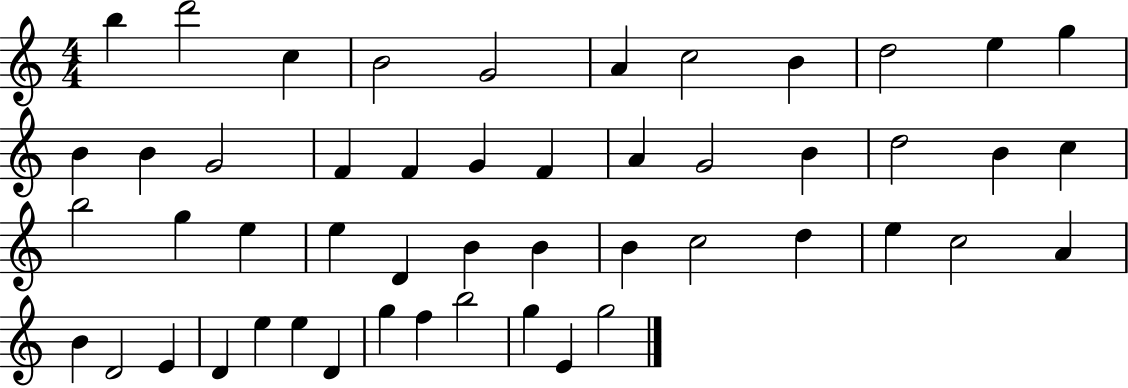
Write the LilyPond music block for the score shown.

{
  \clef treble
  \numericTimeSignature
  \time 4/4
  \key c \major
  b''4 d'''2 c''4 | b'2 g'2 | a'4 c''2 b'4 | d''2 e''4 g''4 | \break b'4 b'4 g'2 | f'4 f'4 g'4 f'4 | a'4 g'2 b'4 | d''2 b'4 c''4 | \break b''2 g''4 e''4 | e''4 d'4 b'4 b'4 | b'4 c''2 d''4 | e''4 c''2 a'4 | \break b'4 d'2 e'4 | d'4 e''4 e''4 d'4 | g''4 f''4 b''2 | g''4 e'4 g''2 | \break \bar "|."
}